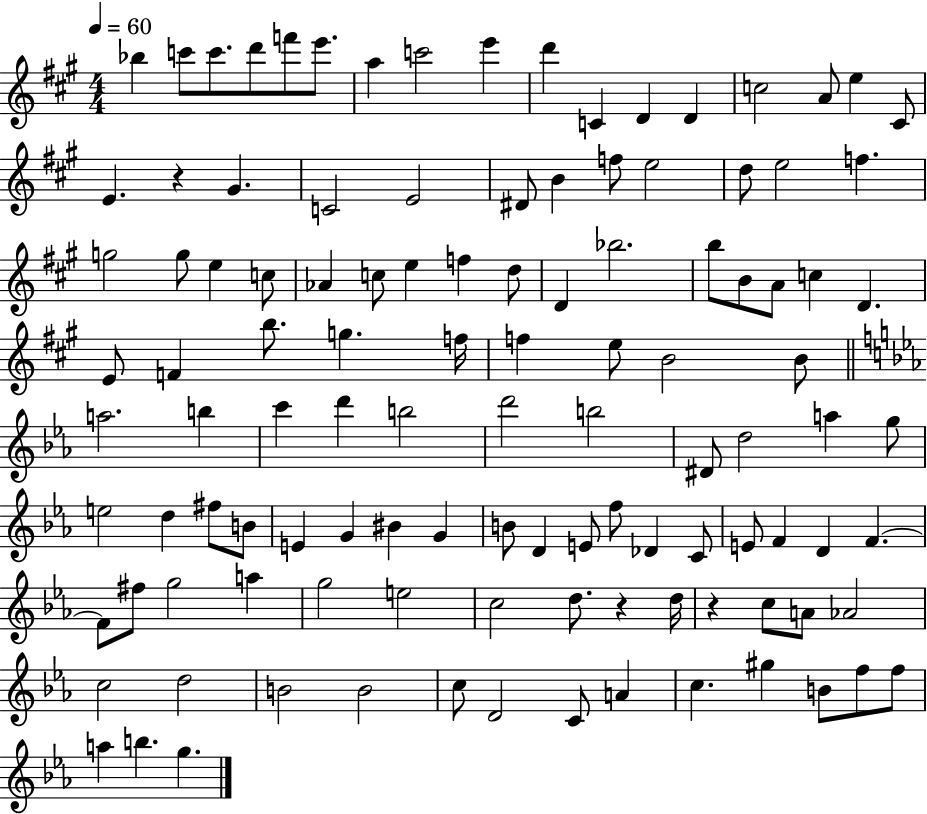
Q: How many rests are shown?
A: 3